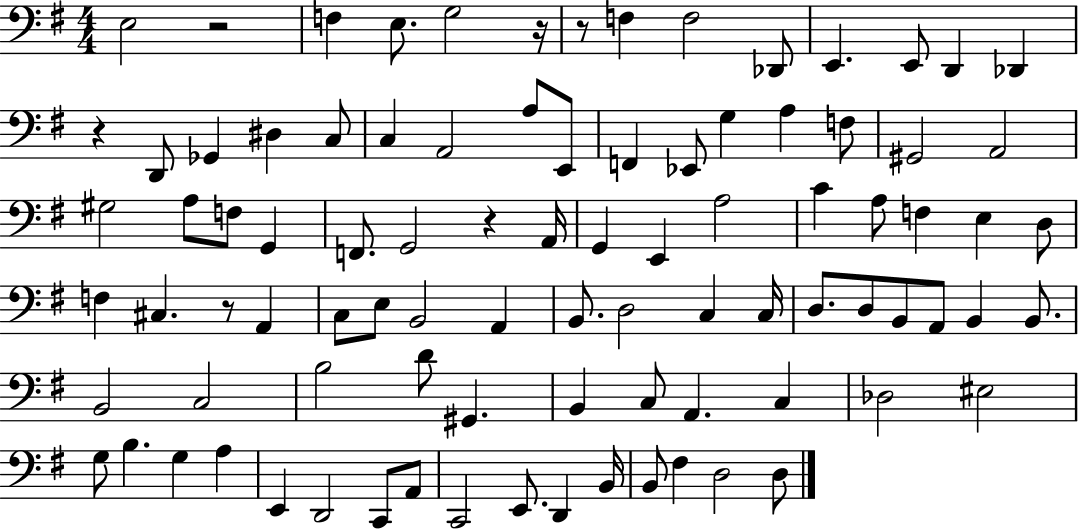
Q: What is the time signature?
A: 4/4